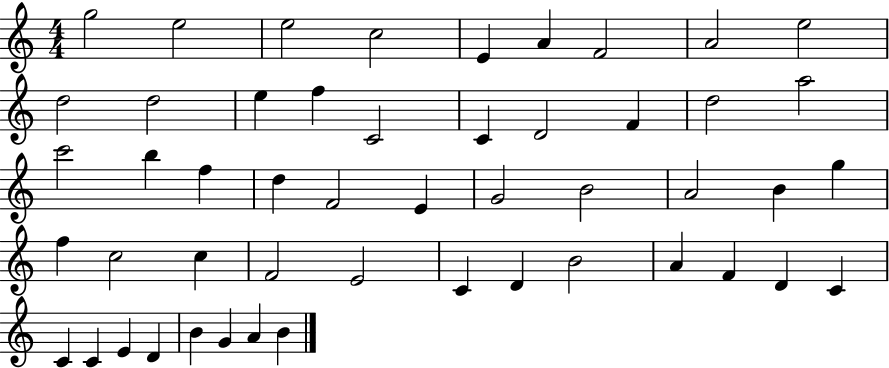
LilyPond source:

{
  \clef treble
  \numericTimeSignature
  \time 4/4
  \key c \major
  g''2 e''2 | e''2 c''2 | e'4 a'4 f'2 | a'2 e''2 | \break d''2 d''2 | e''4 f''4 c'2 | c'4 d'2 f'4 | d''2 a''2 | \break c'''2 b''4 f''4 | d''4 f'2 e'4 | g'2 b'2 | a'2 b'4 g''4 | \break f''4 c''2 c''4 | f'2 e'2 | c'4 d'4 b'2 | a'4 f'4 d'4 c'4 | \break c'4 c'4 e'4 d'4 | b'4 g'4 a'4 b'4 | \bar "|."
}